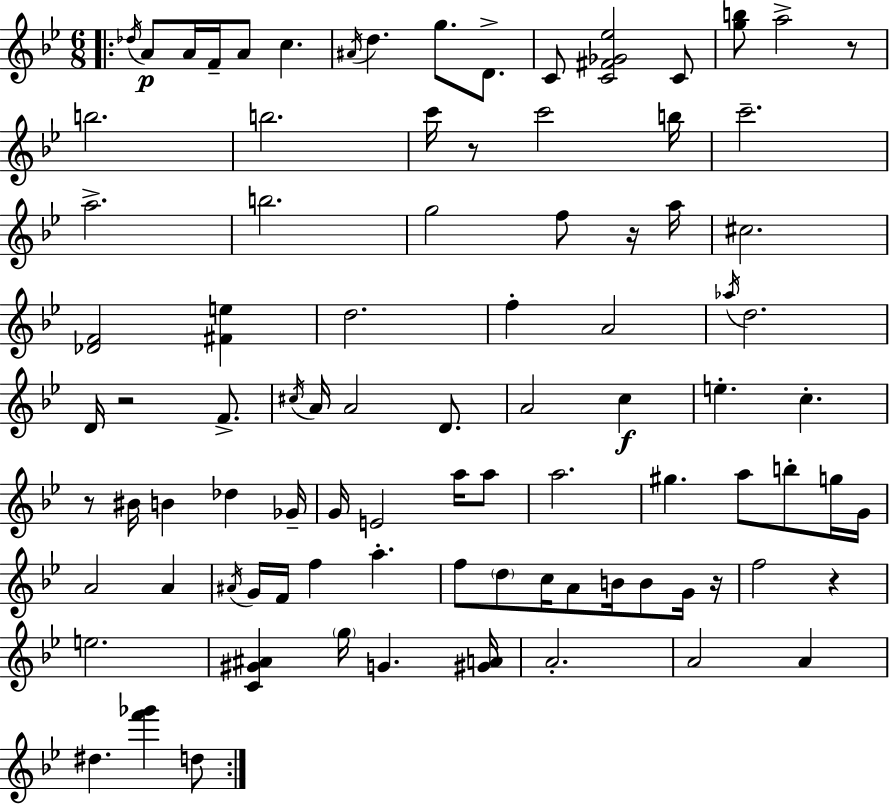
{Db5/s} A4/e A4/s F4/s A4/e C5/q. {A#4/s} D5/q. G5/e. D4/e. C4/e [C4,F#4,Gb4,Eb5]/h C4/e [G5,B5]/e A5/h R/e B5/h. B5/h. C6/s R/e C6/h B5/s C6/h. A5/h. B5/h. G5/h F5/e R/s A5/s C#5/h. [Db4,F4]/h [F#4,E5]/q D5/h. F5/q A4/h {Ab5/s} D5/h. D4/s R/h F4/e. {C#5/s} A4/s A4/h D4/e. A4/h C5/q E5/q. C5/q. R/e B#4/s B4/q Db5/q Gb4/s G4/s E4/h A5/s A5/e A5/h. G#5/q. A5/e B5/e G5/s G4/s A4/h A4/q {A#4/s} G4/s F4/s F5/q A5/q. F5/e D5/e C5/s A4/e B4/s B4/e G4/s R/s F5/h R/q E5/h. [C4,G#4,A#4]/q G5/s G4/q. [G#4,A4]/s A4/h. A4/h A4/q D#5/q. [F6,Gb6]/q D5/e